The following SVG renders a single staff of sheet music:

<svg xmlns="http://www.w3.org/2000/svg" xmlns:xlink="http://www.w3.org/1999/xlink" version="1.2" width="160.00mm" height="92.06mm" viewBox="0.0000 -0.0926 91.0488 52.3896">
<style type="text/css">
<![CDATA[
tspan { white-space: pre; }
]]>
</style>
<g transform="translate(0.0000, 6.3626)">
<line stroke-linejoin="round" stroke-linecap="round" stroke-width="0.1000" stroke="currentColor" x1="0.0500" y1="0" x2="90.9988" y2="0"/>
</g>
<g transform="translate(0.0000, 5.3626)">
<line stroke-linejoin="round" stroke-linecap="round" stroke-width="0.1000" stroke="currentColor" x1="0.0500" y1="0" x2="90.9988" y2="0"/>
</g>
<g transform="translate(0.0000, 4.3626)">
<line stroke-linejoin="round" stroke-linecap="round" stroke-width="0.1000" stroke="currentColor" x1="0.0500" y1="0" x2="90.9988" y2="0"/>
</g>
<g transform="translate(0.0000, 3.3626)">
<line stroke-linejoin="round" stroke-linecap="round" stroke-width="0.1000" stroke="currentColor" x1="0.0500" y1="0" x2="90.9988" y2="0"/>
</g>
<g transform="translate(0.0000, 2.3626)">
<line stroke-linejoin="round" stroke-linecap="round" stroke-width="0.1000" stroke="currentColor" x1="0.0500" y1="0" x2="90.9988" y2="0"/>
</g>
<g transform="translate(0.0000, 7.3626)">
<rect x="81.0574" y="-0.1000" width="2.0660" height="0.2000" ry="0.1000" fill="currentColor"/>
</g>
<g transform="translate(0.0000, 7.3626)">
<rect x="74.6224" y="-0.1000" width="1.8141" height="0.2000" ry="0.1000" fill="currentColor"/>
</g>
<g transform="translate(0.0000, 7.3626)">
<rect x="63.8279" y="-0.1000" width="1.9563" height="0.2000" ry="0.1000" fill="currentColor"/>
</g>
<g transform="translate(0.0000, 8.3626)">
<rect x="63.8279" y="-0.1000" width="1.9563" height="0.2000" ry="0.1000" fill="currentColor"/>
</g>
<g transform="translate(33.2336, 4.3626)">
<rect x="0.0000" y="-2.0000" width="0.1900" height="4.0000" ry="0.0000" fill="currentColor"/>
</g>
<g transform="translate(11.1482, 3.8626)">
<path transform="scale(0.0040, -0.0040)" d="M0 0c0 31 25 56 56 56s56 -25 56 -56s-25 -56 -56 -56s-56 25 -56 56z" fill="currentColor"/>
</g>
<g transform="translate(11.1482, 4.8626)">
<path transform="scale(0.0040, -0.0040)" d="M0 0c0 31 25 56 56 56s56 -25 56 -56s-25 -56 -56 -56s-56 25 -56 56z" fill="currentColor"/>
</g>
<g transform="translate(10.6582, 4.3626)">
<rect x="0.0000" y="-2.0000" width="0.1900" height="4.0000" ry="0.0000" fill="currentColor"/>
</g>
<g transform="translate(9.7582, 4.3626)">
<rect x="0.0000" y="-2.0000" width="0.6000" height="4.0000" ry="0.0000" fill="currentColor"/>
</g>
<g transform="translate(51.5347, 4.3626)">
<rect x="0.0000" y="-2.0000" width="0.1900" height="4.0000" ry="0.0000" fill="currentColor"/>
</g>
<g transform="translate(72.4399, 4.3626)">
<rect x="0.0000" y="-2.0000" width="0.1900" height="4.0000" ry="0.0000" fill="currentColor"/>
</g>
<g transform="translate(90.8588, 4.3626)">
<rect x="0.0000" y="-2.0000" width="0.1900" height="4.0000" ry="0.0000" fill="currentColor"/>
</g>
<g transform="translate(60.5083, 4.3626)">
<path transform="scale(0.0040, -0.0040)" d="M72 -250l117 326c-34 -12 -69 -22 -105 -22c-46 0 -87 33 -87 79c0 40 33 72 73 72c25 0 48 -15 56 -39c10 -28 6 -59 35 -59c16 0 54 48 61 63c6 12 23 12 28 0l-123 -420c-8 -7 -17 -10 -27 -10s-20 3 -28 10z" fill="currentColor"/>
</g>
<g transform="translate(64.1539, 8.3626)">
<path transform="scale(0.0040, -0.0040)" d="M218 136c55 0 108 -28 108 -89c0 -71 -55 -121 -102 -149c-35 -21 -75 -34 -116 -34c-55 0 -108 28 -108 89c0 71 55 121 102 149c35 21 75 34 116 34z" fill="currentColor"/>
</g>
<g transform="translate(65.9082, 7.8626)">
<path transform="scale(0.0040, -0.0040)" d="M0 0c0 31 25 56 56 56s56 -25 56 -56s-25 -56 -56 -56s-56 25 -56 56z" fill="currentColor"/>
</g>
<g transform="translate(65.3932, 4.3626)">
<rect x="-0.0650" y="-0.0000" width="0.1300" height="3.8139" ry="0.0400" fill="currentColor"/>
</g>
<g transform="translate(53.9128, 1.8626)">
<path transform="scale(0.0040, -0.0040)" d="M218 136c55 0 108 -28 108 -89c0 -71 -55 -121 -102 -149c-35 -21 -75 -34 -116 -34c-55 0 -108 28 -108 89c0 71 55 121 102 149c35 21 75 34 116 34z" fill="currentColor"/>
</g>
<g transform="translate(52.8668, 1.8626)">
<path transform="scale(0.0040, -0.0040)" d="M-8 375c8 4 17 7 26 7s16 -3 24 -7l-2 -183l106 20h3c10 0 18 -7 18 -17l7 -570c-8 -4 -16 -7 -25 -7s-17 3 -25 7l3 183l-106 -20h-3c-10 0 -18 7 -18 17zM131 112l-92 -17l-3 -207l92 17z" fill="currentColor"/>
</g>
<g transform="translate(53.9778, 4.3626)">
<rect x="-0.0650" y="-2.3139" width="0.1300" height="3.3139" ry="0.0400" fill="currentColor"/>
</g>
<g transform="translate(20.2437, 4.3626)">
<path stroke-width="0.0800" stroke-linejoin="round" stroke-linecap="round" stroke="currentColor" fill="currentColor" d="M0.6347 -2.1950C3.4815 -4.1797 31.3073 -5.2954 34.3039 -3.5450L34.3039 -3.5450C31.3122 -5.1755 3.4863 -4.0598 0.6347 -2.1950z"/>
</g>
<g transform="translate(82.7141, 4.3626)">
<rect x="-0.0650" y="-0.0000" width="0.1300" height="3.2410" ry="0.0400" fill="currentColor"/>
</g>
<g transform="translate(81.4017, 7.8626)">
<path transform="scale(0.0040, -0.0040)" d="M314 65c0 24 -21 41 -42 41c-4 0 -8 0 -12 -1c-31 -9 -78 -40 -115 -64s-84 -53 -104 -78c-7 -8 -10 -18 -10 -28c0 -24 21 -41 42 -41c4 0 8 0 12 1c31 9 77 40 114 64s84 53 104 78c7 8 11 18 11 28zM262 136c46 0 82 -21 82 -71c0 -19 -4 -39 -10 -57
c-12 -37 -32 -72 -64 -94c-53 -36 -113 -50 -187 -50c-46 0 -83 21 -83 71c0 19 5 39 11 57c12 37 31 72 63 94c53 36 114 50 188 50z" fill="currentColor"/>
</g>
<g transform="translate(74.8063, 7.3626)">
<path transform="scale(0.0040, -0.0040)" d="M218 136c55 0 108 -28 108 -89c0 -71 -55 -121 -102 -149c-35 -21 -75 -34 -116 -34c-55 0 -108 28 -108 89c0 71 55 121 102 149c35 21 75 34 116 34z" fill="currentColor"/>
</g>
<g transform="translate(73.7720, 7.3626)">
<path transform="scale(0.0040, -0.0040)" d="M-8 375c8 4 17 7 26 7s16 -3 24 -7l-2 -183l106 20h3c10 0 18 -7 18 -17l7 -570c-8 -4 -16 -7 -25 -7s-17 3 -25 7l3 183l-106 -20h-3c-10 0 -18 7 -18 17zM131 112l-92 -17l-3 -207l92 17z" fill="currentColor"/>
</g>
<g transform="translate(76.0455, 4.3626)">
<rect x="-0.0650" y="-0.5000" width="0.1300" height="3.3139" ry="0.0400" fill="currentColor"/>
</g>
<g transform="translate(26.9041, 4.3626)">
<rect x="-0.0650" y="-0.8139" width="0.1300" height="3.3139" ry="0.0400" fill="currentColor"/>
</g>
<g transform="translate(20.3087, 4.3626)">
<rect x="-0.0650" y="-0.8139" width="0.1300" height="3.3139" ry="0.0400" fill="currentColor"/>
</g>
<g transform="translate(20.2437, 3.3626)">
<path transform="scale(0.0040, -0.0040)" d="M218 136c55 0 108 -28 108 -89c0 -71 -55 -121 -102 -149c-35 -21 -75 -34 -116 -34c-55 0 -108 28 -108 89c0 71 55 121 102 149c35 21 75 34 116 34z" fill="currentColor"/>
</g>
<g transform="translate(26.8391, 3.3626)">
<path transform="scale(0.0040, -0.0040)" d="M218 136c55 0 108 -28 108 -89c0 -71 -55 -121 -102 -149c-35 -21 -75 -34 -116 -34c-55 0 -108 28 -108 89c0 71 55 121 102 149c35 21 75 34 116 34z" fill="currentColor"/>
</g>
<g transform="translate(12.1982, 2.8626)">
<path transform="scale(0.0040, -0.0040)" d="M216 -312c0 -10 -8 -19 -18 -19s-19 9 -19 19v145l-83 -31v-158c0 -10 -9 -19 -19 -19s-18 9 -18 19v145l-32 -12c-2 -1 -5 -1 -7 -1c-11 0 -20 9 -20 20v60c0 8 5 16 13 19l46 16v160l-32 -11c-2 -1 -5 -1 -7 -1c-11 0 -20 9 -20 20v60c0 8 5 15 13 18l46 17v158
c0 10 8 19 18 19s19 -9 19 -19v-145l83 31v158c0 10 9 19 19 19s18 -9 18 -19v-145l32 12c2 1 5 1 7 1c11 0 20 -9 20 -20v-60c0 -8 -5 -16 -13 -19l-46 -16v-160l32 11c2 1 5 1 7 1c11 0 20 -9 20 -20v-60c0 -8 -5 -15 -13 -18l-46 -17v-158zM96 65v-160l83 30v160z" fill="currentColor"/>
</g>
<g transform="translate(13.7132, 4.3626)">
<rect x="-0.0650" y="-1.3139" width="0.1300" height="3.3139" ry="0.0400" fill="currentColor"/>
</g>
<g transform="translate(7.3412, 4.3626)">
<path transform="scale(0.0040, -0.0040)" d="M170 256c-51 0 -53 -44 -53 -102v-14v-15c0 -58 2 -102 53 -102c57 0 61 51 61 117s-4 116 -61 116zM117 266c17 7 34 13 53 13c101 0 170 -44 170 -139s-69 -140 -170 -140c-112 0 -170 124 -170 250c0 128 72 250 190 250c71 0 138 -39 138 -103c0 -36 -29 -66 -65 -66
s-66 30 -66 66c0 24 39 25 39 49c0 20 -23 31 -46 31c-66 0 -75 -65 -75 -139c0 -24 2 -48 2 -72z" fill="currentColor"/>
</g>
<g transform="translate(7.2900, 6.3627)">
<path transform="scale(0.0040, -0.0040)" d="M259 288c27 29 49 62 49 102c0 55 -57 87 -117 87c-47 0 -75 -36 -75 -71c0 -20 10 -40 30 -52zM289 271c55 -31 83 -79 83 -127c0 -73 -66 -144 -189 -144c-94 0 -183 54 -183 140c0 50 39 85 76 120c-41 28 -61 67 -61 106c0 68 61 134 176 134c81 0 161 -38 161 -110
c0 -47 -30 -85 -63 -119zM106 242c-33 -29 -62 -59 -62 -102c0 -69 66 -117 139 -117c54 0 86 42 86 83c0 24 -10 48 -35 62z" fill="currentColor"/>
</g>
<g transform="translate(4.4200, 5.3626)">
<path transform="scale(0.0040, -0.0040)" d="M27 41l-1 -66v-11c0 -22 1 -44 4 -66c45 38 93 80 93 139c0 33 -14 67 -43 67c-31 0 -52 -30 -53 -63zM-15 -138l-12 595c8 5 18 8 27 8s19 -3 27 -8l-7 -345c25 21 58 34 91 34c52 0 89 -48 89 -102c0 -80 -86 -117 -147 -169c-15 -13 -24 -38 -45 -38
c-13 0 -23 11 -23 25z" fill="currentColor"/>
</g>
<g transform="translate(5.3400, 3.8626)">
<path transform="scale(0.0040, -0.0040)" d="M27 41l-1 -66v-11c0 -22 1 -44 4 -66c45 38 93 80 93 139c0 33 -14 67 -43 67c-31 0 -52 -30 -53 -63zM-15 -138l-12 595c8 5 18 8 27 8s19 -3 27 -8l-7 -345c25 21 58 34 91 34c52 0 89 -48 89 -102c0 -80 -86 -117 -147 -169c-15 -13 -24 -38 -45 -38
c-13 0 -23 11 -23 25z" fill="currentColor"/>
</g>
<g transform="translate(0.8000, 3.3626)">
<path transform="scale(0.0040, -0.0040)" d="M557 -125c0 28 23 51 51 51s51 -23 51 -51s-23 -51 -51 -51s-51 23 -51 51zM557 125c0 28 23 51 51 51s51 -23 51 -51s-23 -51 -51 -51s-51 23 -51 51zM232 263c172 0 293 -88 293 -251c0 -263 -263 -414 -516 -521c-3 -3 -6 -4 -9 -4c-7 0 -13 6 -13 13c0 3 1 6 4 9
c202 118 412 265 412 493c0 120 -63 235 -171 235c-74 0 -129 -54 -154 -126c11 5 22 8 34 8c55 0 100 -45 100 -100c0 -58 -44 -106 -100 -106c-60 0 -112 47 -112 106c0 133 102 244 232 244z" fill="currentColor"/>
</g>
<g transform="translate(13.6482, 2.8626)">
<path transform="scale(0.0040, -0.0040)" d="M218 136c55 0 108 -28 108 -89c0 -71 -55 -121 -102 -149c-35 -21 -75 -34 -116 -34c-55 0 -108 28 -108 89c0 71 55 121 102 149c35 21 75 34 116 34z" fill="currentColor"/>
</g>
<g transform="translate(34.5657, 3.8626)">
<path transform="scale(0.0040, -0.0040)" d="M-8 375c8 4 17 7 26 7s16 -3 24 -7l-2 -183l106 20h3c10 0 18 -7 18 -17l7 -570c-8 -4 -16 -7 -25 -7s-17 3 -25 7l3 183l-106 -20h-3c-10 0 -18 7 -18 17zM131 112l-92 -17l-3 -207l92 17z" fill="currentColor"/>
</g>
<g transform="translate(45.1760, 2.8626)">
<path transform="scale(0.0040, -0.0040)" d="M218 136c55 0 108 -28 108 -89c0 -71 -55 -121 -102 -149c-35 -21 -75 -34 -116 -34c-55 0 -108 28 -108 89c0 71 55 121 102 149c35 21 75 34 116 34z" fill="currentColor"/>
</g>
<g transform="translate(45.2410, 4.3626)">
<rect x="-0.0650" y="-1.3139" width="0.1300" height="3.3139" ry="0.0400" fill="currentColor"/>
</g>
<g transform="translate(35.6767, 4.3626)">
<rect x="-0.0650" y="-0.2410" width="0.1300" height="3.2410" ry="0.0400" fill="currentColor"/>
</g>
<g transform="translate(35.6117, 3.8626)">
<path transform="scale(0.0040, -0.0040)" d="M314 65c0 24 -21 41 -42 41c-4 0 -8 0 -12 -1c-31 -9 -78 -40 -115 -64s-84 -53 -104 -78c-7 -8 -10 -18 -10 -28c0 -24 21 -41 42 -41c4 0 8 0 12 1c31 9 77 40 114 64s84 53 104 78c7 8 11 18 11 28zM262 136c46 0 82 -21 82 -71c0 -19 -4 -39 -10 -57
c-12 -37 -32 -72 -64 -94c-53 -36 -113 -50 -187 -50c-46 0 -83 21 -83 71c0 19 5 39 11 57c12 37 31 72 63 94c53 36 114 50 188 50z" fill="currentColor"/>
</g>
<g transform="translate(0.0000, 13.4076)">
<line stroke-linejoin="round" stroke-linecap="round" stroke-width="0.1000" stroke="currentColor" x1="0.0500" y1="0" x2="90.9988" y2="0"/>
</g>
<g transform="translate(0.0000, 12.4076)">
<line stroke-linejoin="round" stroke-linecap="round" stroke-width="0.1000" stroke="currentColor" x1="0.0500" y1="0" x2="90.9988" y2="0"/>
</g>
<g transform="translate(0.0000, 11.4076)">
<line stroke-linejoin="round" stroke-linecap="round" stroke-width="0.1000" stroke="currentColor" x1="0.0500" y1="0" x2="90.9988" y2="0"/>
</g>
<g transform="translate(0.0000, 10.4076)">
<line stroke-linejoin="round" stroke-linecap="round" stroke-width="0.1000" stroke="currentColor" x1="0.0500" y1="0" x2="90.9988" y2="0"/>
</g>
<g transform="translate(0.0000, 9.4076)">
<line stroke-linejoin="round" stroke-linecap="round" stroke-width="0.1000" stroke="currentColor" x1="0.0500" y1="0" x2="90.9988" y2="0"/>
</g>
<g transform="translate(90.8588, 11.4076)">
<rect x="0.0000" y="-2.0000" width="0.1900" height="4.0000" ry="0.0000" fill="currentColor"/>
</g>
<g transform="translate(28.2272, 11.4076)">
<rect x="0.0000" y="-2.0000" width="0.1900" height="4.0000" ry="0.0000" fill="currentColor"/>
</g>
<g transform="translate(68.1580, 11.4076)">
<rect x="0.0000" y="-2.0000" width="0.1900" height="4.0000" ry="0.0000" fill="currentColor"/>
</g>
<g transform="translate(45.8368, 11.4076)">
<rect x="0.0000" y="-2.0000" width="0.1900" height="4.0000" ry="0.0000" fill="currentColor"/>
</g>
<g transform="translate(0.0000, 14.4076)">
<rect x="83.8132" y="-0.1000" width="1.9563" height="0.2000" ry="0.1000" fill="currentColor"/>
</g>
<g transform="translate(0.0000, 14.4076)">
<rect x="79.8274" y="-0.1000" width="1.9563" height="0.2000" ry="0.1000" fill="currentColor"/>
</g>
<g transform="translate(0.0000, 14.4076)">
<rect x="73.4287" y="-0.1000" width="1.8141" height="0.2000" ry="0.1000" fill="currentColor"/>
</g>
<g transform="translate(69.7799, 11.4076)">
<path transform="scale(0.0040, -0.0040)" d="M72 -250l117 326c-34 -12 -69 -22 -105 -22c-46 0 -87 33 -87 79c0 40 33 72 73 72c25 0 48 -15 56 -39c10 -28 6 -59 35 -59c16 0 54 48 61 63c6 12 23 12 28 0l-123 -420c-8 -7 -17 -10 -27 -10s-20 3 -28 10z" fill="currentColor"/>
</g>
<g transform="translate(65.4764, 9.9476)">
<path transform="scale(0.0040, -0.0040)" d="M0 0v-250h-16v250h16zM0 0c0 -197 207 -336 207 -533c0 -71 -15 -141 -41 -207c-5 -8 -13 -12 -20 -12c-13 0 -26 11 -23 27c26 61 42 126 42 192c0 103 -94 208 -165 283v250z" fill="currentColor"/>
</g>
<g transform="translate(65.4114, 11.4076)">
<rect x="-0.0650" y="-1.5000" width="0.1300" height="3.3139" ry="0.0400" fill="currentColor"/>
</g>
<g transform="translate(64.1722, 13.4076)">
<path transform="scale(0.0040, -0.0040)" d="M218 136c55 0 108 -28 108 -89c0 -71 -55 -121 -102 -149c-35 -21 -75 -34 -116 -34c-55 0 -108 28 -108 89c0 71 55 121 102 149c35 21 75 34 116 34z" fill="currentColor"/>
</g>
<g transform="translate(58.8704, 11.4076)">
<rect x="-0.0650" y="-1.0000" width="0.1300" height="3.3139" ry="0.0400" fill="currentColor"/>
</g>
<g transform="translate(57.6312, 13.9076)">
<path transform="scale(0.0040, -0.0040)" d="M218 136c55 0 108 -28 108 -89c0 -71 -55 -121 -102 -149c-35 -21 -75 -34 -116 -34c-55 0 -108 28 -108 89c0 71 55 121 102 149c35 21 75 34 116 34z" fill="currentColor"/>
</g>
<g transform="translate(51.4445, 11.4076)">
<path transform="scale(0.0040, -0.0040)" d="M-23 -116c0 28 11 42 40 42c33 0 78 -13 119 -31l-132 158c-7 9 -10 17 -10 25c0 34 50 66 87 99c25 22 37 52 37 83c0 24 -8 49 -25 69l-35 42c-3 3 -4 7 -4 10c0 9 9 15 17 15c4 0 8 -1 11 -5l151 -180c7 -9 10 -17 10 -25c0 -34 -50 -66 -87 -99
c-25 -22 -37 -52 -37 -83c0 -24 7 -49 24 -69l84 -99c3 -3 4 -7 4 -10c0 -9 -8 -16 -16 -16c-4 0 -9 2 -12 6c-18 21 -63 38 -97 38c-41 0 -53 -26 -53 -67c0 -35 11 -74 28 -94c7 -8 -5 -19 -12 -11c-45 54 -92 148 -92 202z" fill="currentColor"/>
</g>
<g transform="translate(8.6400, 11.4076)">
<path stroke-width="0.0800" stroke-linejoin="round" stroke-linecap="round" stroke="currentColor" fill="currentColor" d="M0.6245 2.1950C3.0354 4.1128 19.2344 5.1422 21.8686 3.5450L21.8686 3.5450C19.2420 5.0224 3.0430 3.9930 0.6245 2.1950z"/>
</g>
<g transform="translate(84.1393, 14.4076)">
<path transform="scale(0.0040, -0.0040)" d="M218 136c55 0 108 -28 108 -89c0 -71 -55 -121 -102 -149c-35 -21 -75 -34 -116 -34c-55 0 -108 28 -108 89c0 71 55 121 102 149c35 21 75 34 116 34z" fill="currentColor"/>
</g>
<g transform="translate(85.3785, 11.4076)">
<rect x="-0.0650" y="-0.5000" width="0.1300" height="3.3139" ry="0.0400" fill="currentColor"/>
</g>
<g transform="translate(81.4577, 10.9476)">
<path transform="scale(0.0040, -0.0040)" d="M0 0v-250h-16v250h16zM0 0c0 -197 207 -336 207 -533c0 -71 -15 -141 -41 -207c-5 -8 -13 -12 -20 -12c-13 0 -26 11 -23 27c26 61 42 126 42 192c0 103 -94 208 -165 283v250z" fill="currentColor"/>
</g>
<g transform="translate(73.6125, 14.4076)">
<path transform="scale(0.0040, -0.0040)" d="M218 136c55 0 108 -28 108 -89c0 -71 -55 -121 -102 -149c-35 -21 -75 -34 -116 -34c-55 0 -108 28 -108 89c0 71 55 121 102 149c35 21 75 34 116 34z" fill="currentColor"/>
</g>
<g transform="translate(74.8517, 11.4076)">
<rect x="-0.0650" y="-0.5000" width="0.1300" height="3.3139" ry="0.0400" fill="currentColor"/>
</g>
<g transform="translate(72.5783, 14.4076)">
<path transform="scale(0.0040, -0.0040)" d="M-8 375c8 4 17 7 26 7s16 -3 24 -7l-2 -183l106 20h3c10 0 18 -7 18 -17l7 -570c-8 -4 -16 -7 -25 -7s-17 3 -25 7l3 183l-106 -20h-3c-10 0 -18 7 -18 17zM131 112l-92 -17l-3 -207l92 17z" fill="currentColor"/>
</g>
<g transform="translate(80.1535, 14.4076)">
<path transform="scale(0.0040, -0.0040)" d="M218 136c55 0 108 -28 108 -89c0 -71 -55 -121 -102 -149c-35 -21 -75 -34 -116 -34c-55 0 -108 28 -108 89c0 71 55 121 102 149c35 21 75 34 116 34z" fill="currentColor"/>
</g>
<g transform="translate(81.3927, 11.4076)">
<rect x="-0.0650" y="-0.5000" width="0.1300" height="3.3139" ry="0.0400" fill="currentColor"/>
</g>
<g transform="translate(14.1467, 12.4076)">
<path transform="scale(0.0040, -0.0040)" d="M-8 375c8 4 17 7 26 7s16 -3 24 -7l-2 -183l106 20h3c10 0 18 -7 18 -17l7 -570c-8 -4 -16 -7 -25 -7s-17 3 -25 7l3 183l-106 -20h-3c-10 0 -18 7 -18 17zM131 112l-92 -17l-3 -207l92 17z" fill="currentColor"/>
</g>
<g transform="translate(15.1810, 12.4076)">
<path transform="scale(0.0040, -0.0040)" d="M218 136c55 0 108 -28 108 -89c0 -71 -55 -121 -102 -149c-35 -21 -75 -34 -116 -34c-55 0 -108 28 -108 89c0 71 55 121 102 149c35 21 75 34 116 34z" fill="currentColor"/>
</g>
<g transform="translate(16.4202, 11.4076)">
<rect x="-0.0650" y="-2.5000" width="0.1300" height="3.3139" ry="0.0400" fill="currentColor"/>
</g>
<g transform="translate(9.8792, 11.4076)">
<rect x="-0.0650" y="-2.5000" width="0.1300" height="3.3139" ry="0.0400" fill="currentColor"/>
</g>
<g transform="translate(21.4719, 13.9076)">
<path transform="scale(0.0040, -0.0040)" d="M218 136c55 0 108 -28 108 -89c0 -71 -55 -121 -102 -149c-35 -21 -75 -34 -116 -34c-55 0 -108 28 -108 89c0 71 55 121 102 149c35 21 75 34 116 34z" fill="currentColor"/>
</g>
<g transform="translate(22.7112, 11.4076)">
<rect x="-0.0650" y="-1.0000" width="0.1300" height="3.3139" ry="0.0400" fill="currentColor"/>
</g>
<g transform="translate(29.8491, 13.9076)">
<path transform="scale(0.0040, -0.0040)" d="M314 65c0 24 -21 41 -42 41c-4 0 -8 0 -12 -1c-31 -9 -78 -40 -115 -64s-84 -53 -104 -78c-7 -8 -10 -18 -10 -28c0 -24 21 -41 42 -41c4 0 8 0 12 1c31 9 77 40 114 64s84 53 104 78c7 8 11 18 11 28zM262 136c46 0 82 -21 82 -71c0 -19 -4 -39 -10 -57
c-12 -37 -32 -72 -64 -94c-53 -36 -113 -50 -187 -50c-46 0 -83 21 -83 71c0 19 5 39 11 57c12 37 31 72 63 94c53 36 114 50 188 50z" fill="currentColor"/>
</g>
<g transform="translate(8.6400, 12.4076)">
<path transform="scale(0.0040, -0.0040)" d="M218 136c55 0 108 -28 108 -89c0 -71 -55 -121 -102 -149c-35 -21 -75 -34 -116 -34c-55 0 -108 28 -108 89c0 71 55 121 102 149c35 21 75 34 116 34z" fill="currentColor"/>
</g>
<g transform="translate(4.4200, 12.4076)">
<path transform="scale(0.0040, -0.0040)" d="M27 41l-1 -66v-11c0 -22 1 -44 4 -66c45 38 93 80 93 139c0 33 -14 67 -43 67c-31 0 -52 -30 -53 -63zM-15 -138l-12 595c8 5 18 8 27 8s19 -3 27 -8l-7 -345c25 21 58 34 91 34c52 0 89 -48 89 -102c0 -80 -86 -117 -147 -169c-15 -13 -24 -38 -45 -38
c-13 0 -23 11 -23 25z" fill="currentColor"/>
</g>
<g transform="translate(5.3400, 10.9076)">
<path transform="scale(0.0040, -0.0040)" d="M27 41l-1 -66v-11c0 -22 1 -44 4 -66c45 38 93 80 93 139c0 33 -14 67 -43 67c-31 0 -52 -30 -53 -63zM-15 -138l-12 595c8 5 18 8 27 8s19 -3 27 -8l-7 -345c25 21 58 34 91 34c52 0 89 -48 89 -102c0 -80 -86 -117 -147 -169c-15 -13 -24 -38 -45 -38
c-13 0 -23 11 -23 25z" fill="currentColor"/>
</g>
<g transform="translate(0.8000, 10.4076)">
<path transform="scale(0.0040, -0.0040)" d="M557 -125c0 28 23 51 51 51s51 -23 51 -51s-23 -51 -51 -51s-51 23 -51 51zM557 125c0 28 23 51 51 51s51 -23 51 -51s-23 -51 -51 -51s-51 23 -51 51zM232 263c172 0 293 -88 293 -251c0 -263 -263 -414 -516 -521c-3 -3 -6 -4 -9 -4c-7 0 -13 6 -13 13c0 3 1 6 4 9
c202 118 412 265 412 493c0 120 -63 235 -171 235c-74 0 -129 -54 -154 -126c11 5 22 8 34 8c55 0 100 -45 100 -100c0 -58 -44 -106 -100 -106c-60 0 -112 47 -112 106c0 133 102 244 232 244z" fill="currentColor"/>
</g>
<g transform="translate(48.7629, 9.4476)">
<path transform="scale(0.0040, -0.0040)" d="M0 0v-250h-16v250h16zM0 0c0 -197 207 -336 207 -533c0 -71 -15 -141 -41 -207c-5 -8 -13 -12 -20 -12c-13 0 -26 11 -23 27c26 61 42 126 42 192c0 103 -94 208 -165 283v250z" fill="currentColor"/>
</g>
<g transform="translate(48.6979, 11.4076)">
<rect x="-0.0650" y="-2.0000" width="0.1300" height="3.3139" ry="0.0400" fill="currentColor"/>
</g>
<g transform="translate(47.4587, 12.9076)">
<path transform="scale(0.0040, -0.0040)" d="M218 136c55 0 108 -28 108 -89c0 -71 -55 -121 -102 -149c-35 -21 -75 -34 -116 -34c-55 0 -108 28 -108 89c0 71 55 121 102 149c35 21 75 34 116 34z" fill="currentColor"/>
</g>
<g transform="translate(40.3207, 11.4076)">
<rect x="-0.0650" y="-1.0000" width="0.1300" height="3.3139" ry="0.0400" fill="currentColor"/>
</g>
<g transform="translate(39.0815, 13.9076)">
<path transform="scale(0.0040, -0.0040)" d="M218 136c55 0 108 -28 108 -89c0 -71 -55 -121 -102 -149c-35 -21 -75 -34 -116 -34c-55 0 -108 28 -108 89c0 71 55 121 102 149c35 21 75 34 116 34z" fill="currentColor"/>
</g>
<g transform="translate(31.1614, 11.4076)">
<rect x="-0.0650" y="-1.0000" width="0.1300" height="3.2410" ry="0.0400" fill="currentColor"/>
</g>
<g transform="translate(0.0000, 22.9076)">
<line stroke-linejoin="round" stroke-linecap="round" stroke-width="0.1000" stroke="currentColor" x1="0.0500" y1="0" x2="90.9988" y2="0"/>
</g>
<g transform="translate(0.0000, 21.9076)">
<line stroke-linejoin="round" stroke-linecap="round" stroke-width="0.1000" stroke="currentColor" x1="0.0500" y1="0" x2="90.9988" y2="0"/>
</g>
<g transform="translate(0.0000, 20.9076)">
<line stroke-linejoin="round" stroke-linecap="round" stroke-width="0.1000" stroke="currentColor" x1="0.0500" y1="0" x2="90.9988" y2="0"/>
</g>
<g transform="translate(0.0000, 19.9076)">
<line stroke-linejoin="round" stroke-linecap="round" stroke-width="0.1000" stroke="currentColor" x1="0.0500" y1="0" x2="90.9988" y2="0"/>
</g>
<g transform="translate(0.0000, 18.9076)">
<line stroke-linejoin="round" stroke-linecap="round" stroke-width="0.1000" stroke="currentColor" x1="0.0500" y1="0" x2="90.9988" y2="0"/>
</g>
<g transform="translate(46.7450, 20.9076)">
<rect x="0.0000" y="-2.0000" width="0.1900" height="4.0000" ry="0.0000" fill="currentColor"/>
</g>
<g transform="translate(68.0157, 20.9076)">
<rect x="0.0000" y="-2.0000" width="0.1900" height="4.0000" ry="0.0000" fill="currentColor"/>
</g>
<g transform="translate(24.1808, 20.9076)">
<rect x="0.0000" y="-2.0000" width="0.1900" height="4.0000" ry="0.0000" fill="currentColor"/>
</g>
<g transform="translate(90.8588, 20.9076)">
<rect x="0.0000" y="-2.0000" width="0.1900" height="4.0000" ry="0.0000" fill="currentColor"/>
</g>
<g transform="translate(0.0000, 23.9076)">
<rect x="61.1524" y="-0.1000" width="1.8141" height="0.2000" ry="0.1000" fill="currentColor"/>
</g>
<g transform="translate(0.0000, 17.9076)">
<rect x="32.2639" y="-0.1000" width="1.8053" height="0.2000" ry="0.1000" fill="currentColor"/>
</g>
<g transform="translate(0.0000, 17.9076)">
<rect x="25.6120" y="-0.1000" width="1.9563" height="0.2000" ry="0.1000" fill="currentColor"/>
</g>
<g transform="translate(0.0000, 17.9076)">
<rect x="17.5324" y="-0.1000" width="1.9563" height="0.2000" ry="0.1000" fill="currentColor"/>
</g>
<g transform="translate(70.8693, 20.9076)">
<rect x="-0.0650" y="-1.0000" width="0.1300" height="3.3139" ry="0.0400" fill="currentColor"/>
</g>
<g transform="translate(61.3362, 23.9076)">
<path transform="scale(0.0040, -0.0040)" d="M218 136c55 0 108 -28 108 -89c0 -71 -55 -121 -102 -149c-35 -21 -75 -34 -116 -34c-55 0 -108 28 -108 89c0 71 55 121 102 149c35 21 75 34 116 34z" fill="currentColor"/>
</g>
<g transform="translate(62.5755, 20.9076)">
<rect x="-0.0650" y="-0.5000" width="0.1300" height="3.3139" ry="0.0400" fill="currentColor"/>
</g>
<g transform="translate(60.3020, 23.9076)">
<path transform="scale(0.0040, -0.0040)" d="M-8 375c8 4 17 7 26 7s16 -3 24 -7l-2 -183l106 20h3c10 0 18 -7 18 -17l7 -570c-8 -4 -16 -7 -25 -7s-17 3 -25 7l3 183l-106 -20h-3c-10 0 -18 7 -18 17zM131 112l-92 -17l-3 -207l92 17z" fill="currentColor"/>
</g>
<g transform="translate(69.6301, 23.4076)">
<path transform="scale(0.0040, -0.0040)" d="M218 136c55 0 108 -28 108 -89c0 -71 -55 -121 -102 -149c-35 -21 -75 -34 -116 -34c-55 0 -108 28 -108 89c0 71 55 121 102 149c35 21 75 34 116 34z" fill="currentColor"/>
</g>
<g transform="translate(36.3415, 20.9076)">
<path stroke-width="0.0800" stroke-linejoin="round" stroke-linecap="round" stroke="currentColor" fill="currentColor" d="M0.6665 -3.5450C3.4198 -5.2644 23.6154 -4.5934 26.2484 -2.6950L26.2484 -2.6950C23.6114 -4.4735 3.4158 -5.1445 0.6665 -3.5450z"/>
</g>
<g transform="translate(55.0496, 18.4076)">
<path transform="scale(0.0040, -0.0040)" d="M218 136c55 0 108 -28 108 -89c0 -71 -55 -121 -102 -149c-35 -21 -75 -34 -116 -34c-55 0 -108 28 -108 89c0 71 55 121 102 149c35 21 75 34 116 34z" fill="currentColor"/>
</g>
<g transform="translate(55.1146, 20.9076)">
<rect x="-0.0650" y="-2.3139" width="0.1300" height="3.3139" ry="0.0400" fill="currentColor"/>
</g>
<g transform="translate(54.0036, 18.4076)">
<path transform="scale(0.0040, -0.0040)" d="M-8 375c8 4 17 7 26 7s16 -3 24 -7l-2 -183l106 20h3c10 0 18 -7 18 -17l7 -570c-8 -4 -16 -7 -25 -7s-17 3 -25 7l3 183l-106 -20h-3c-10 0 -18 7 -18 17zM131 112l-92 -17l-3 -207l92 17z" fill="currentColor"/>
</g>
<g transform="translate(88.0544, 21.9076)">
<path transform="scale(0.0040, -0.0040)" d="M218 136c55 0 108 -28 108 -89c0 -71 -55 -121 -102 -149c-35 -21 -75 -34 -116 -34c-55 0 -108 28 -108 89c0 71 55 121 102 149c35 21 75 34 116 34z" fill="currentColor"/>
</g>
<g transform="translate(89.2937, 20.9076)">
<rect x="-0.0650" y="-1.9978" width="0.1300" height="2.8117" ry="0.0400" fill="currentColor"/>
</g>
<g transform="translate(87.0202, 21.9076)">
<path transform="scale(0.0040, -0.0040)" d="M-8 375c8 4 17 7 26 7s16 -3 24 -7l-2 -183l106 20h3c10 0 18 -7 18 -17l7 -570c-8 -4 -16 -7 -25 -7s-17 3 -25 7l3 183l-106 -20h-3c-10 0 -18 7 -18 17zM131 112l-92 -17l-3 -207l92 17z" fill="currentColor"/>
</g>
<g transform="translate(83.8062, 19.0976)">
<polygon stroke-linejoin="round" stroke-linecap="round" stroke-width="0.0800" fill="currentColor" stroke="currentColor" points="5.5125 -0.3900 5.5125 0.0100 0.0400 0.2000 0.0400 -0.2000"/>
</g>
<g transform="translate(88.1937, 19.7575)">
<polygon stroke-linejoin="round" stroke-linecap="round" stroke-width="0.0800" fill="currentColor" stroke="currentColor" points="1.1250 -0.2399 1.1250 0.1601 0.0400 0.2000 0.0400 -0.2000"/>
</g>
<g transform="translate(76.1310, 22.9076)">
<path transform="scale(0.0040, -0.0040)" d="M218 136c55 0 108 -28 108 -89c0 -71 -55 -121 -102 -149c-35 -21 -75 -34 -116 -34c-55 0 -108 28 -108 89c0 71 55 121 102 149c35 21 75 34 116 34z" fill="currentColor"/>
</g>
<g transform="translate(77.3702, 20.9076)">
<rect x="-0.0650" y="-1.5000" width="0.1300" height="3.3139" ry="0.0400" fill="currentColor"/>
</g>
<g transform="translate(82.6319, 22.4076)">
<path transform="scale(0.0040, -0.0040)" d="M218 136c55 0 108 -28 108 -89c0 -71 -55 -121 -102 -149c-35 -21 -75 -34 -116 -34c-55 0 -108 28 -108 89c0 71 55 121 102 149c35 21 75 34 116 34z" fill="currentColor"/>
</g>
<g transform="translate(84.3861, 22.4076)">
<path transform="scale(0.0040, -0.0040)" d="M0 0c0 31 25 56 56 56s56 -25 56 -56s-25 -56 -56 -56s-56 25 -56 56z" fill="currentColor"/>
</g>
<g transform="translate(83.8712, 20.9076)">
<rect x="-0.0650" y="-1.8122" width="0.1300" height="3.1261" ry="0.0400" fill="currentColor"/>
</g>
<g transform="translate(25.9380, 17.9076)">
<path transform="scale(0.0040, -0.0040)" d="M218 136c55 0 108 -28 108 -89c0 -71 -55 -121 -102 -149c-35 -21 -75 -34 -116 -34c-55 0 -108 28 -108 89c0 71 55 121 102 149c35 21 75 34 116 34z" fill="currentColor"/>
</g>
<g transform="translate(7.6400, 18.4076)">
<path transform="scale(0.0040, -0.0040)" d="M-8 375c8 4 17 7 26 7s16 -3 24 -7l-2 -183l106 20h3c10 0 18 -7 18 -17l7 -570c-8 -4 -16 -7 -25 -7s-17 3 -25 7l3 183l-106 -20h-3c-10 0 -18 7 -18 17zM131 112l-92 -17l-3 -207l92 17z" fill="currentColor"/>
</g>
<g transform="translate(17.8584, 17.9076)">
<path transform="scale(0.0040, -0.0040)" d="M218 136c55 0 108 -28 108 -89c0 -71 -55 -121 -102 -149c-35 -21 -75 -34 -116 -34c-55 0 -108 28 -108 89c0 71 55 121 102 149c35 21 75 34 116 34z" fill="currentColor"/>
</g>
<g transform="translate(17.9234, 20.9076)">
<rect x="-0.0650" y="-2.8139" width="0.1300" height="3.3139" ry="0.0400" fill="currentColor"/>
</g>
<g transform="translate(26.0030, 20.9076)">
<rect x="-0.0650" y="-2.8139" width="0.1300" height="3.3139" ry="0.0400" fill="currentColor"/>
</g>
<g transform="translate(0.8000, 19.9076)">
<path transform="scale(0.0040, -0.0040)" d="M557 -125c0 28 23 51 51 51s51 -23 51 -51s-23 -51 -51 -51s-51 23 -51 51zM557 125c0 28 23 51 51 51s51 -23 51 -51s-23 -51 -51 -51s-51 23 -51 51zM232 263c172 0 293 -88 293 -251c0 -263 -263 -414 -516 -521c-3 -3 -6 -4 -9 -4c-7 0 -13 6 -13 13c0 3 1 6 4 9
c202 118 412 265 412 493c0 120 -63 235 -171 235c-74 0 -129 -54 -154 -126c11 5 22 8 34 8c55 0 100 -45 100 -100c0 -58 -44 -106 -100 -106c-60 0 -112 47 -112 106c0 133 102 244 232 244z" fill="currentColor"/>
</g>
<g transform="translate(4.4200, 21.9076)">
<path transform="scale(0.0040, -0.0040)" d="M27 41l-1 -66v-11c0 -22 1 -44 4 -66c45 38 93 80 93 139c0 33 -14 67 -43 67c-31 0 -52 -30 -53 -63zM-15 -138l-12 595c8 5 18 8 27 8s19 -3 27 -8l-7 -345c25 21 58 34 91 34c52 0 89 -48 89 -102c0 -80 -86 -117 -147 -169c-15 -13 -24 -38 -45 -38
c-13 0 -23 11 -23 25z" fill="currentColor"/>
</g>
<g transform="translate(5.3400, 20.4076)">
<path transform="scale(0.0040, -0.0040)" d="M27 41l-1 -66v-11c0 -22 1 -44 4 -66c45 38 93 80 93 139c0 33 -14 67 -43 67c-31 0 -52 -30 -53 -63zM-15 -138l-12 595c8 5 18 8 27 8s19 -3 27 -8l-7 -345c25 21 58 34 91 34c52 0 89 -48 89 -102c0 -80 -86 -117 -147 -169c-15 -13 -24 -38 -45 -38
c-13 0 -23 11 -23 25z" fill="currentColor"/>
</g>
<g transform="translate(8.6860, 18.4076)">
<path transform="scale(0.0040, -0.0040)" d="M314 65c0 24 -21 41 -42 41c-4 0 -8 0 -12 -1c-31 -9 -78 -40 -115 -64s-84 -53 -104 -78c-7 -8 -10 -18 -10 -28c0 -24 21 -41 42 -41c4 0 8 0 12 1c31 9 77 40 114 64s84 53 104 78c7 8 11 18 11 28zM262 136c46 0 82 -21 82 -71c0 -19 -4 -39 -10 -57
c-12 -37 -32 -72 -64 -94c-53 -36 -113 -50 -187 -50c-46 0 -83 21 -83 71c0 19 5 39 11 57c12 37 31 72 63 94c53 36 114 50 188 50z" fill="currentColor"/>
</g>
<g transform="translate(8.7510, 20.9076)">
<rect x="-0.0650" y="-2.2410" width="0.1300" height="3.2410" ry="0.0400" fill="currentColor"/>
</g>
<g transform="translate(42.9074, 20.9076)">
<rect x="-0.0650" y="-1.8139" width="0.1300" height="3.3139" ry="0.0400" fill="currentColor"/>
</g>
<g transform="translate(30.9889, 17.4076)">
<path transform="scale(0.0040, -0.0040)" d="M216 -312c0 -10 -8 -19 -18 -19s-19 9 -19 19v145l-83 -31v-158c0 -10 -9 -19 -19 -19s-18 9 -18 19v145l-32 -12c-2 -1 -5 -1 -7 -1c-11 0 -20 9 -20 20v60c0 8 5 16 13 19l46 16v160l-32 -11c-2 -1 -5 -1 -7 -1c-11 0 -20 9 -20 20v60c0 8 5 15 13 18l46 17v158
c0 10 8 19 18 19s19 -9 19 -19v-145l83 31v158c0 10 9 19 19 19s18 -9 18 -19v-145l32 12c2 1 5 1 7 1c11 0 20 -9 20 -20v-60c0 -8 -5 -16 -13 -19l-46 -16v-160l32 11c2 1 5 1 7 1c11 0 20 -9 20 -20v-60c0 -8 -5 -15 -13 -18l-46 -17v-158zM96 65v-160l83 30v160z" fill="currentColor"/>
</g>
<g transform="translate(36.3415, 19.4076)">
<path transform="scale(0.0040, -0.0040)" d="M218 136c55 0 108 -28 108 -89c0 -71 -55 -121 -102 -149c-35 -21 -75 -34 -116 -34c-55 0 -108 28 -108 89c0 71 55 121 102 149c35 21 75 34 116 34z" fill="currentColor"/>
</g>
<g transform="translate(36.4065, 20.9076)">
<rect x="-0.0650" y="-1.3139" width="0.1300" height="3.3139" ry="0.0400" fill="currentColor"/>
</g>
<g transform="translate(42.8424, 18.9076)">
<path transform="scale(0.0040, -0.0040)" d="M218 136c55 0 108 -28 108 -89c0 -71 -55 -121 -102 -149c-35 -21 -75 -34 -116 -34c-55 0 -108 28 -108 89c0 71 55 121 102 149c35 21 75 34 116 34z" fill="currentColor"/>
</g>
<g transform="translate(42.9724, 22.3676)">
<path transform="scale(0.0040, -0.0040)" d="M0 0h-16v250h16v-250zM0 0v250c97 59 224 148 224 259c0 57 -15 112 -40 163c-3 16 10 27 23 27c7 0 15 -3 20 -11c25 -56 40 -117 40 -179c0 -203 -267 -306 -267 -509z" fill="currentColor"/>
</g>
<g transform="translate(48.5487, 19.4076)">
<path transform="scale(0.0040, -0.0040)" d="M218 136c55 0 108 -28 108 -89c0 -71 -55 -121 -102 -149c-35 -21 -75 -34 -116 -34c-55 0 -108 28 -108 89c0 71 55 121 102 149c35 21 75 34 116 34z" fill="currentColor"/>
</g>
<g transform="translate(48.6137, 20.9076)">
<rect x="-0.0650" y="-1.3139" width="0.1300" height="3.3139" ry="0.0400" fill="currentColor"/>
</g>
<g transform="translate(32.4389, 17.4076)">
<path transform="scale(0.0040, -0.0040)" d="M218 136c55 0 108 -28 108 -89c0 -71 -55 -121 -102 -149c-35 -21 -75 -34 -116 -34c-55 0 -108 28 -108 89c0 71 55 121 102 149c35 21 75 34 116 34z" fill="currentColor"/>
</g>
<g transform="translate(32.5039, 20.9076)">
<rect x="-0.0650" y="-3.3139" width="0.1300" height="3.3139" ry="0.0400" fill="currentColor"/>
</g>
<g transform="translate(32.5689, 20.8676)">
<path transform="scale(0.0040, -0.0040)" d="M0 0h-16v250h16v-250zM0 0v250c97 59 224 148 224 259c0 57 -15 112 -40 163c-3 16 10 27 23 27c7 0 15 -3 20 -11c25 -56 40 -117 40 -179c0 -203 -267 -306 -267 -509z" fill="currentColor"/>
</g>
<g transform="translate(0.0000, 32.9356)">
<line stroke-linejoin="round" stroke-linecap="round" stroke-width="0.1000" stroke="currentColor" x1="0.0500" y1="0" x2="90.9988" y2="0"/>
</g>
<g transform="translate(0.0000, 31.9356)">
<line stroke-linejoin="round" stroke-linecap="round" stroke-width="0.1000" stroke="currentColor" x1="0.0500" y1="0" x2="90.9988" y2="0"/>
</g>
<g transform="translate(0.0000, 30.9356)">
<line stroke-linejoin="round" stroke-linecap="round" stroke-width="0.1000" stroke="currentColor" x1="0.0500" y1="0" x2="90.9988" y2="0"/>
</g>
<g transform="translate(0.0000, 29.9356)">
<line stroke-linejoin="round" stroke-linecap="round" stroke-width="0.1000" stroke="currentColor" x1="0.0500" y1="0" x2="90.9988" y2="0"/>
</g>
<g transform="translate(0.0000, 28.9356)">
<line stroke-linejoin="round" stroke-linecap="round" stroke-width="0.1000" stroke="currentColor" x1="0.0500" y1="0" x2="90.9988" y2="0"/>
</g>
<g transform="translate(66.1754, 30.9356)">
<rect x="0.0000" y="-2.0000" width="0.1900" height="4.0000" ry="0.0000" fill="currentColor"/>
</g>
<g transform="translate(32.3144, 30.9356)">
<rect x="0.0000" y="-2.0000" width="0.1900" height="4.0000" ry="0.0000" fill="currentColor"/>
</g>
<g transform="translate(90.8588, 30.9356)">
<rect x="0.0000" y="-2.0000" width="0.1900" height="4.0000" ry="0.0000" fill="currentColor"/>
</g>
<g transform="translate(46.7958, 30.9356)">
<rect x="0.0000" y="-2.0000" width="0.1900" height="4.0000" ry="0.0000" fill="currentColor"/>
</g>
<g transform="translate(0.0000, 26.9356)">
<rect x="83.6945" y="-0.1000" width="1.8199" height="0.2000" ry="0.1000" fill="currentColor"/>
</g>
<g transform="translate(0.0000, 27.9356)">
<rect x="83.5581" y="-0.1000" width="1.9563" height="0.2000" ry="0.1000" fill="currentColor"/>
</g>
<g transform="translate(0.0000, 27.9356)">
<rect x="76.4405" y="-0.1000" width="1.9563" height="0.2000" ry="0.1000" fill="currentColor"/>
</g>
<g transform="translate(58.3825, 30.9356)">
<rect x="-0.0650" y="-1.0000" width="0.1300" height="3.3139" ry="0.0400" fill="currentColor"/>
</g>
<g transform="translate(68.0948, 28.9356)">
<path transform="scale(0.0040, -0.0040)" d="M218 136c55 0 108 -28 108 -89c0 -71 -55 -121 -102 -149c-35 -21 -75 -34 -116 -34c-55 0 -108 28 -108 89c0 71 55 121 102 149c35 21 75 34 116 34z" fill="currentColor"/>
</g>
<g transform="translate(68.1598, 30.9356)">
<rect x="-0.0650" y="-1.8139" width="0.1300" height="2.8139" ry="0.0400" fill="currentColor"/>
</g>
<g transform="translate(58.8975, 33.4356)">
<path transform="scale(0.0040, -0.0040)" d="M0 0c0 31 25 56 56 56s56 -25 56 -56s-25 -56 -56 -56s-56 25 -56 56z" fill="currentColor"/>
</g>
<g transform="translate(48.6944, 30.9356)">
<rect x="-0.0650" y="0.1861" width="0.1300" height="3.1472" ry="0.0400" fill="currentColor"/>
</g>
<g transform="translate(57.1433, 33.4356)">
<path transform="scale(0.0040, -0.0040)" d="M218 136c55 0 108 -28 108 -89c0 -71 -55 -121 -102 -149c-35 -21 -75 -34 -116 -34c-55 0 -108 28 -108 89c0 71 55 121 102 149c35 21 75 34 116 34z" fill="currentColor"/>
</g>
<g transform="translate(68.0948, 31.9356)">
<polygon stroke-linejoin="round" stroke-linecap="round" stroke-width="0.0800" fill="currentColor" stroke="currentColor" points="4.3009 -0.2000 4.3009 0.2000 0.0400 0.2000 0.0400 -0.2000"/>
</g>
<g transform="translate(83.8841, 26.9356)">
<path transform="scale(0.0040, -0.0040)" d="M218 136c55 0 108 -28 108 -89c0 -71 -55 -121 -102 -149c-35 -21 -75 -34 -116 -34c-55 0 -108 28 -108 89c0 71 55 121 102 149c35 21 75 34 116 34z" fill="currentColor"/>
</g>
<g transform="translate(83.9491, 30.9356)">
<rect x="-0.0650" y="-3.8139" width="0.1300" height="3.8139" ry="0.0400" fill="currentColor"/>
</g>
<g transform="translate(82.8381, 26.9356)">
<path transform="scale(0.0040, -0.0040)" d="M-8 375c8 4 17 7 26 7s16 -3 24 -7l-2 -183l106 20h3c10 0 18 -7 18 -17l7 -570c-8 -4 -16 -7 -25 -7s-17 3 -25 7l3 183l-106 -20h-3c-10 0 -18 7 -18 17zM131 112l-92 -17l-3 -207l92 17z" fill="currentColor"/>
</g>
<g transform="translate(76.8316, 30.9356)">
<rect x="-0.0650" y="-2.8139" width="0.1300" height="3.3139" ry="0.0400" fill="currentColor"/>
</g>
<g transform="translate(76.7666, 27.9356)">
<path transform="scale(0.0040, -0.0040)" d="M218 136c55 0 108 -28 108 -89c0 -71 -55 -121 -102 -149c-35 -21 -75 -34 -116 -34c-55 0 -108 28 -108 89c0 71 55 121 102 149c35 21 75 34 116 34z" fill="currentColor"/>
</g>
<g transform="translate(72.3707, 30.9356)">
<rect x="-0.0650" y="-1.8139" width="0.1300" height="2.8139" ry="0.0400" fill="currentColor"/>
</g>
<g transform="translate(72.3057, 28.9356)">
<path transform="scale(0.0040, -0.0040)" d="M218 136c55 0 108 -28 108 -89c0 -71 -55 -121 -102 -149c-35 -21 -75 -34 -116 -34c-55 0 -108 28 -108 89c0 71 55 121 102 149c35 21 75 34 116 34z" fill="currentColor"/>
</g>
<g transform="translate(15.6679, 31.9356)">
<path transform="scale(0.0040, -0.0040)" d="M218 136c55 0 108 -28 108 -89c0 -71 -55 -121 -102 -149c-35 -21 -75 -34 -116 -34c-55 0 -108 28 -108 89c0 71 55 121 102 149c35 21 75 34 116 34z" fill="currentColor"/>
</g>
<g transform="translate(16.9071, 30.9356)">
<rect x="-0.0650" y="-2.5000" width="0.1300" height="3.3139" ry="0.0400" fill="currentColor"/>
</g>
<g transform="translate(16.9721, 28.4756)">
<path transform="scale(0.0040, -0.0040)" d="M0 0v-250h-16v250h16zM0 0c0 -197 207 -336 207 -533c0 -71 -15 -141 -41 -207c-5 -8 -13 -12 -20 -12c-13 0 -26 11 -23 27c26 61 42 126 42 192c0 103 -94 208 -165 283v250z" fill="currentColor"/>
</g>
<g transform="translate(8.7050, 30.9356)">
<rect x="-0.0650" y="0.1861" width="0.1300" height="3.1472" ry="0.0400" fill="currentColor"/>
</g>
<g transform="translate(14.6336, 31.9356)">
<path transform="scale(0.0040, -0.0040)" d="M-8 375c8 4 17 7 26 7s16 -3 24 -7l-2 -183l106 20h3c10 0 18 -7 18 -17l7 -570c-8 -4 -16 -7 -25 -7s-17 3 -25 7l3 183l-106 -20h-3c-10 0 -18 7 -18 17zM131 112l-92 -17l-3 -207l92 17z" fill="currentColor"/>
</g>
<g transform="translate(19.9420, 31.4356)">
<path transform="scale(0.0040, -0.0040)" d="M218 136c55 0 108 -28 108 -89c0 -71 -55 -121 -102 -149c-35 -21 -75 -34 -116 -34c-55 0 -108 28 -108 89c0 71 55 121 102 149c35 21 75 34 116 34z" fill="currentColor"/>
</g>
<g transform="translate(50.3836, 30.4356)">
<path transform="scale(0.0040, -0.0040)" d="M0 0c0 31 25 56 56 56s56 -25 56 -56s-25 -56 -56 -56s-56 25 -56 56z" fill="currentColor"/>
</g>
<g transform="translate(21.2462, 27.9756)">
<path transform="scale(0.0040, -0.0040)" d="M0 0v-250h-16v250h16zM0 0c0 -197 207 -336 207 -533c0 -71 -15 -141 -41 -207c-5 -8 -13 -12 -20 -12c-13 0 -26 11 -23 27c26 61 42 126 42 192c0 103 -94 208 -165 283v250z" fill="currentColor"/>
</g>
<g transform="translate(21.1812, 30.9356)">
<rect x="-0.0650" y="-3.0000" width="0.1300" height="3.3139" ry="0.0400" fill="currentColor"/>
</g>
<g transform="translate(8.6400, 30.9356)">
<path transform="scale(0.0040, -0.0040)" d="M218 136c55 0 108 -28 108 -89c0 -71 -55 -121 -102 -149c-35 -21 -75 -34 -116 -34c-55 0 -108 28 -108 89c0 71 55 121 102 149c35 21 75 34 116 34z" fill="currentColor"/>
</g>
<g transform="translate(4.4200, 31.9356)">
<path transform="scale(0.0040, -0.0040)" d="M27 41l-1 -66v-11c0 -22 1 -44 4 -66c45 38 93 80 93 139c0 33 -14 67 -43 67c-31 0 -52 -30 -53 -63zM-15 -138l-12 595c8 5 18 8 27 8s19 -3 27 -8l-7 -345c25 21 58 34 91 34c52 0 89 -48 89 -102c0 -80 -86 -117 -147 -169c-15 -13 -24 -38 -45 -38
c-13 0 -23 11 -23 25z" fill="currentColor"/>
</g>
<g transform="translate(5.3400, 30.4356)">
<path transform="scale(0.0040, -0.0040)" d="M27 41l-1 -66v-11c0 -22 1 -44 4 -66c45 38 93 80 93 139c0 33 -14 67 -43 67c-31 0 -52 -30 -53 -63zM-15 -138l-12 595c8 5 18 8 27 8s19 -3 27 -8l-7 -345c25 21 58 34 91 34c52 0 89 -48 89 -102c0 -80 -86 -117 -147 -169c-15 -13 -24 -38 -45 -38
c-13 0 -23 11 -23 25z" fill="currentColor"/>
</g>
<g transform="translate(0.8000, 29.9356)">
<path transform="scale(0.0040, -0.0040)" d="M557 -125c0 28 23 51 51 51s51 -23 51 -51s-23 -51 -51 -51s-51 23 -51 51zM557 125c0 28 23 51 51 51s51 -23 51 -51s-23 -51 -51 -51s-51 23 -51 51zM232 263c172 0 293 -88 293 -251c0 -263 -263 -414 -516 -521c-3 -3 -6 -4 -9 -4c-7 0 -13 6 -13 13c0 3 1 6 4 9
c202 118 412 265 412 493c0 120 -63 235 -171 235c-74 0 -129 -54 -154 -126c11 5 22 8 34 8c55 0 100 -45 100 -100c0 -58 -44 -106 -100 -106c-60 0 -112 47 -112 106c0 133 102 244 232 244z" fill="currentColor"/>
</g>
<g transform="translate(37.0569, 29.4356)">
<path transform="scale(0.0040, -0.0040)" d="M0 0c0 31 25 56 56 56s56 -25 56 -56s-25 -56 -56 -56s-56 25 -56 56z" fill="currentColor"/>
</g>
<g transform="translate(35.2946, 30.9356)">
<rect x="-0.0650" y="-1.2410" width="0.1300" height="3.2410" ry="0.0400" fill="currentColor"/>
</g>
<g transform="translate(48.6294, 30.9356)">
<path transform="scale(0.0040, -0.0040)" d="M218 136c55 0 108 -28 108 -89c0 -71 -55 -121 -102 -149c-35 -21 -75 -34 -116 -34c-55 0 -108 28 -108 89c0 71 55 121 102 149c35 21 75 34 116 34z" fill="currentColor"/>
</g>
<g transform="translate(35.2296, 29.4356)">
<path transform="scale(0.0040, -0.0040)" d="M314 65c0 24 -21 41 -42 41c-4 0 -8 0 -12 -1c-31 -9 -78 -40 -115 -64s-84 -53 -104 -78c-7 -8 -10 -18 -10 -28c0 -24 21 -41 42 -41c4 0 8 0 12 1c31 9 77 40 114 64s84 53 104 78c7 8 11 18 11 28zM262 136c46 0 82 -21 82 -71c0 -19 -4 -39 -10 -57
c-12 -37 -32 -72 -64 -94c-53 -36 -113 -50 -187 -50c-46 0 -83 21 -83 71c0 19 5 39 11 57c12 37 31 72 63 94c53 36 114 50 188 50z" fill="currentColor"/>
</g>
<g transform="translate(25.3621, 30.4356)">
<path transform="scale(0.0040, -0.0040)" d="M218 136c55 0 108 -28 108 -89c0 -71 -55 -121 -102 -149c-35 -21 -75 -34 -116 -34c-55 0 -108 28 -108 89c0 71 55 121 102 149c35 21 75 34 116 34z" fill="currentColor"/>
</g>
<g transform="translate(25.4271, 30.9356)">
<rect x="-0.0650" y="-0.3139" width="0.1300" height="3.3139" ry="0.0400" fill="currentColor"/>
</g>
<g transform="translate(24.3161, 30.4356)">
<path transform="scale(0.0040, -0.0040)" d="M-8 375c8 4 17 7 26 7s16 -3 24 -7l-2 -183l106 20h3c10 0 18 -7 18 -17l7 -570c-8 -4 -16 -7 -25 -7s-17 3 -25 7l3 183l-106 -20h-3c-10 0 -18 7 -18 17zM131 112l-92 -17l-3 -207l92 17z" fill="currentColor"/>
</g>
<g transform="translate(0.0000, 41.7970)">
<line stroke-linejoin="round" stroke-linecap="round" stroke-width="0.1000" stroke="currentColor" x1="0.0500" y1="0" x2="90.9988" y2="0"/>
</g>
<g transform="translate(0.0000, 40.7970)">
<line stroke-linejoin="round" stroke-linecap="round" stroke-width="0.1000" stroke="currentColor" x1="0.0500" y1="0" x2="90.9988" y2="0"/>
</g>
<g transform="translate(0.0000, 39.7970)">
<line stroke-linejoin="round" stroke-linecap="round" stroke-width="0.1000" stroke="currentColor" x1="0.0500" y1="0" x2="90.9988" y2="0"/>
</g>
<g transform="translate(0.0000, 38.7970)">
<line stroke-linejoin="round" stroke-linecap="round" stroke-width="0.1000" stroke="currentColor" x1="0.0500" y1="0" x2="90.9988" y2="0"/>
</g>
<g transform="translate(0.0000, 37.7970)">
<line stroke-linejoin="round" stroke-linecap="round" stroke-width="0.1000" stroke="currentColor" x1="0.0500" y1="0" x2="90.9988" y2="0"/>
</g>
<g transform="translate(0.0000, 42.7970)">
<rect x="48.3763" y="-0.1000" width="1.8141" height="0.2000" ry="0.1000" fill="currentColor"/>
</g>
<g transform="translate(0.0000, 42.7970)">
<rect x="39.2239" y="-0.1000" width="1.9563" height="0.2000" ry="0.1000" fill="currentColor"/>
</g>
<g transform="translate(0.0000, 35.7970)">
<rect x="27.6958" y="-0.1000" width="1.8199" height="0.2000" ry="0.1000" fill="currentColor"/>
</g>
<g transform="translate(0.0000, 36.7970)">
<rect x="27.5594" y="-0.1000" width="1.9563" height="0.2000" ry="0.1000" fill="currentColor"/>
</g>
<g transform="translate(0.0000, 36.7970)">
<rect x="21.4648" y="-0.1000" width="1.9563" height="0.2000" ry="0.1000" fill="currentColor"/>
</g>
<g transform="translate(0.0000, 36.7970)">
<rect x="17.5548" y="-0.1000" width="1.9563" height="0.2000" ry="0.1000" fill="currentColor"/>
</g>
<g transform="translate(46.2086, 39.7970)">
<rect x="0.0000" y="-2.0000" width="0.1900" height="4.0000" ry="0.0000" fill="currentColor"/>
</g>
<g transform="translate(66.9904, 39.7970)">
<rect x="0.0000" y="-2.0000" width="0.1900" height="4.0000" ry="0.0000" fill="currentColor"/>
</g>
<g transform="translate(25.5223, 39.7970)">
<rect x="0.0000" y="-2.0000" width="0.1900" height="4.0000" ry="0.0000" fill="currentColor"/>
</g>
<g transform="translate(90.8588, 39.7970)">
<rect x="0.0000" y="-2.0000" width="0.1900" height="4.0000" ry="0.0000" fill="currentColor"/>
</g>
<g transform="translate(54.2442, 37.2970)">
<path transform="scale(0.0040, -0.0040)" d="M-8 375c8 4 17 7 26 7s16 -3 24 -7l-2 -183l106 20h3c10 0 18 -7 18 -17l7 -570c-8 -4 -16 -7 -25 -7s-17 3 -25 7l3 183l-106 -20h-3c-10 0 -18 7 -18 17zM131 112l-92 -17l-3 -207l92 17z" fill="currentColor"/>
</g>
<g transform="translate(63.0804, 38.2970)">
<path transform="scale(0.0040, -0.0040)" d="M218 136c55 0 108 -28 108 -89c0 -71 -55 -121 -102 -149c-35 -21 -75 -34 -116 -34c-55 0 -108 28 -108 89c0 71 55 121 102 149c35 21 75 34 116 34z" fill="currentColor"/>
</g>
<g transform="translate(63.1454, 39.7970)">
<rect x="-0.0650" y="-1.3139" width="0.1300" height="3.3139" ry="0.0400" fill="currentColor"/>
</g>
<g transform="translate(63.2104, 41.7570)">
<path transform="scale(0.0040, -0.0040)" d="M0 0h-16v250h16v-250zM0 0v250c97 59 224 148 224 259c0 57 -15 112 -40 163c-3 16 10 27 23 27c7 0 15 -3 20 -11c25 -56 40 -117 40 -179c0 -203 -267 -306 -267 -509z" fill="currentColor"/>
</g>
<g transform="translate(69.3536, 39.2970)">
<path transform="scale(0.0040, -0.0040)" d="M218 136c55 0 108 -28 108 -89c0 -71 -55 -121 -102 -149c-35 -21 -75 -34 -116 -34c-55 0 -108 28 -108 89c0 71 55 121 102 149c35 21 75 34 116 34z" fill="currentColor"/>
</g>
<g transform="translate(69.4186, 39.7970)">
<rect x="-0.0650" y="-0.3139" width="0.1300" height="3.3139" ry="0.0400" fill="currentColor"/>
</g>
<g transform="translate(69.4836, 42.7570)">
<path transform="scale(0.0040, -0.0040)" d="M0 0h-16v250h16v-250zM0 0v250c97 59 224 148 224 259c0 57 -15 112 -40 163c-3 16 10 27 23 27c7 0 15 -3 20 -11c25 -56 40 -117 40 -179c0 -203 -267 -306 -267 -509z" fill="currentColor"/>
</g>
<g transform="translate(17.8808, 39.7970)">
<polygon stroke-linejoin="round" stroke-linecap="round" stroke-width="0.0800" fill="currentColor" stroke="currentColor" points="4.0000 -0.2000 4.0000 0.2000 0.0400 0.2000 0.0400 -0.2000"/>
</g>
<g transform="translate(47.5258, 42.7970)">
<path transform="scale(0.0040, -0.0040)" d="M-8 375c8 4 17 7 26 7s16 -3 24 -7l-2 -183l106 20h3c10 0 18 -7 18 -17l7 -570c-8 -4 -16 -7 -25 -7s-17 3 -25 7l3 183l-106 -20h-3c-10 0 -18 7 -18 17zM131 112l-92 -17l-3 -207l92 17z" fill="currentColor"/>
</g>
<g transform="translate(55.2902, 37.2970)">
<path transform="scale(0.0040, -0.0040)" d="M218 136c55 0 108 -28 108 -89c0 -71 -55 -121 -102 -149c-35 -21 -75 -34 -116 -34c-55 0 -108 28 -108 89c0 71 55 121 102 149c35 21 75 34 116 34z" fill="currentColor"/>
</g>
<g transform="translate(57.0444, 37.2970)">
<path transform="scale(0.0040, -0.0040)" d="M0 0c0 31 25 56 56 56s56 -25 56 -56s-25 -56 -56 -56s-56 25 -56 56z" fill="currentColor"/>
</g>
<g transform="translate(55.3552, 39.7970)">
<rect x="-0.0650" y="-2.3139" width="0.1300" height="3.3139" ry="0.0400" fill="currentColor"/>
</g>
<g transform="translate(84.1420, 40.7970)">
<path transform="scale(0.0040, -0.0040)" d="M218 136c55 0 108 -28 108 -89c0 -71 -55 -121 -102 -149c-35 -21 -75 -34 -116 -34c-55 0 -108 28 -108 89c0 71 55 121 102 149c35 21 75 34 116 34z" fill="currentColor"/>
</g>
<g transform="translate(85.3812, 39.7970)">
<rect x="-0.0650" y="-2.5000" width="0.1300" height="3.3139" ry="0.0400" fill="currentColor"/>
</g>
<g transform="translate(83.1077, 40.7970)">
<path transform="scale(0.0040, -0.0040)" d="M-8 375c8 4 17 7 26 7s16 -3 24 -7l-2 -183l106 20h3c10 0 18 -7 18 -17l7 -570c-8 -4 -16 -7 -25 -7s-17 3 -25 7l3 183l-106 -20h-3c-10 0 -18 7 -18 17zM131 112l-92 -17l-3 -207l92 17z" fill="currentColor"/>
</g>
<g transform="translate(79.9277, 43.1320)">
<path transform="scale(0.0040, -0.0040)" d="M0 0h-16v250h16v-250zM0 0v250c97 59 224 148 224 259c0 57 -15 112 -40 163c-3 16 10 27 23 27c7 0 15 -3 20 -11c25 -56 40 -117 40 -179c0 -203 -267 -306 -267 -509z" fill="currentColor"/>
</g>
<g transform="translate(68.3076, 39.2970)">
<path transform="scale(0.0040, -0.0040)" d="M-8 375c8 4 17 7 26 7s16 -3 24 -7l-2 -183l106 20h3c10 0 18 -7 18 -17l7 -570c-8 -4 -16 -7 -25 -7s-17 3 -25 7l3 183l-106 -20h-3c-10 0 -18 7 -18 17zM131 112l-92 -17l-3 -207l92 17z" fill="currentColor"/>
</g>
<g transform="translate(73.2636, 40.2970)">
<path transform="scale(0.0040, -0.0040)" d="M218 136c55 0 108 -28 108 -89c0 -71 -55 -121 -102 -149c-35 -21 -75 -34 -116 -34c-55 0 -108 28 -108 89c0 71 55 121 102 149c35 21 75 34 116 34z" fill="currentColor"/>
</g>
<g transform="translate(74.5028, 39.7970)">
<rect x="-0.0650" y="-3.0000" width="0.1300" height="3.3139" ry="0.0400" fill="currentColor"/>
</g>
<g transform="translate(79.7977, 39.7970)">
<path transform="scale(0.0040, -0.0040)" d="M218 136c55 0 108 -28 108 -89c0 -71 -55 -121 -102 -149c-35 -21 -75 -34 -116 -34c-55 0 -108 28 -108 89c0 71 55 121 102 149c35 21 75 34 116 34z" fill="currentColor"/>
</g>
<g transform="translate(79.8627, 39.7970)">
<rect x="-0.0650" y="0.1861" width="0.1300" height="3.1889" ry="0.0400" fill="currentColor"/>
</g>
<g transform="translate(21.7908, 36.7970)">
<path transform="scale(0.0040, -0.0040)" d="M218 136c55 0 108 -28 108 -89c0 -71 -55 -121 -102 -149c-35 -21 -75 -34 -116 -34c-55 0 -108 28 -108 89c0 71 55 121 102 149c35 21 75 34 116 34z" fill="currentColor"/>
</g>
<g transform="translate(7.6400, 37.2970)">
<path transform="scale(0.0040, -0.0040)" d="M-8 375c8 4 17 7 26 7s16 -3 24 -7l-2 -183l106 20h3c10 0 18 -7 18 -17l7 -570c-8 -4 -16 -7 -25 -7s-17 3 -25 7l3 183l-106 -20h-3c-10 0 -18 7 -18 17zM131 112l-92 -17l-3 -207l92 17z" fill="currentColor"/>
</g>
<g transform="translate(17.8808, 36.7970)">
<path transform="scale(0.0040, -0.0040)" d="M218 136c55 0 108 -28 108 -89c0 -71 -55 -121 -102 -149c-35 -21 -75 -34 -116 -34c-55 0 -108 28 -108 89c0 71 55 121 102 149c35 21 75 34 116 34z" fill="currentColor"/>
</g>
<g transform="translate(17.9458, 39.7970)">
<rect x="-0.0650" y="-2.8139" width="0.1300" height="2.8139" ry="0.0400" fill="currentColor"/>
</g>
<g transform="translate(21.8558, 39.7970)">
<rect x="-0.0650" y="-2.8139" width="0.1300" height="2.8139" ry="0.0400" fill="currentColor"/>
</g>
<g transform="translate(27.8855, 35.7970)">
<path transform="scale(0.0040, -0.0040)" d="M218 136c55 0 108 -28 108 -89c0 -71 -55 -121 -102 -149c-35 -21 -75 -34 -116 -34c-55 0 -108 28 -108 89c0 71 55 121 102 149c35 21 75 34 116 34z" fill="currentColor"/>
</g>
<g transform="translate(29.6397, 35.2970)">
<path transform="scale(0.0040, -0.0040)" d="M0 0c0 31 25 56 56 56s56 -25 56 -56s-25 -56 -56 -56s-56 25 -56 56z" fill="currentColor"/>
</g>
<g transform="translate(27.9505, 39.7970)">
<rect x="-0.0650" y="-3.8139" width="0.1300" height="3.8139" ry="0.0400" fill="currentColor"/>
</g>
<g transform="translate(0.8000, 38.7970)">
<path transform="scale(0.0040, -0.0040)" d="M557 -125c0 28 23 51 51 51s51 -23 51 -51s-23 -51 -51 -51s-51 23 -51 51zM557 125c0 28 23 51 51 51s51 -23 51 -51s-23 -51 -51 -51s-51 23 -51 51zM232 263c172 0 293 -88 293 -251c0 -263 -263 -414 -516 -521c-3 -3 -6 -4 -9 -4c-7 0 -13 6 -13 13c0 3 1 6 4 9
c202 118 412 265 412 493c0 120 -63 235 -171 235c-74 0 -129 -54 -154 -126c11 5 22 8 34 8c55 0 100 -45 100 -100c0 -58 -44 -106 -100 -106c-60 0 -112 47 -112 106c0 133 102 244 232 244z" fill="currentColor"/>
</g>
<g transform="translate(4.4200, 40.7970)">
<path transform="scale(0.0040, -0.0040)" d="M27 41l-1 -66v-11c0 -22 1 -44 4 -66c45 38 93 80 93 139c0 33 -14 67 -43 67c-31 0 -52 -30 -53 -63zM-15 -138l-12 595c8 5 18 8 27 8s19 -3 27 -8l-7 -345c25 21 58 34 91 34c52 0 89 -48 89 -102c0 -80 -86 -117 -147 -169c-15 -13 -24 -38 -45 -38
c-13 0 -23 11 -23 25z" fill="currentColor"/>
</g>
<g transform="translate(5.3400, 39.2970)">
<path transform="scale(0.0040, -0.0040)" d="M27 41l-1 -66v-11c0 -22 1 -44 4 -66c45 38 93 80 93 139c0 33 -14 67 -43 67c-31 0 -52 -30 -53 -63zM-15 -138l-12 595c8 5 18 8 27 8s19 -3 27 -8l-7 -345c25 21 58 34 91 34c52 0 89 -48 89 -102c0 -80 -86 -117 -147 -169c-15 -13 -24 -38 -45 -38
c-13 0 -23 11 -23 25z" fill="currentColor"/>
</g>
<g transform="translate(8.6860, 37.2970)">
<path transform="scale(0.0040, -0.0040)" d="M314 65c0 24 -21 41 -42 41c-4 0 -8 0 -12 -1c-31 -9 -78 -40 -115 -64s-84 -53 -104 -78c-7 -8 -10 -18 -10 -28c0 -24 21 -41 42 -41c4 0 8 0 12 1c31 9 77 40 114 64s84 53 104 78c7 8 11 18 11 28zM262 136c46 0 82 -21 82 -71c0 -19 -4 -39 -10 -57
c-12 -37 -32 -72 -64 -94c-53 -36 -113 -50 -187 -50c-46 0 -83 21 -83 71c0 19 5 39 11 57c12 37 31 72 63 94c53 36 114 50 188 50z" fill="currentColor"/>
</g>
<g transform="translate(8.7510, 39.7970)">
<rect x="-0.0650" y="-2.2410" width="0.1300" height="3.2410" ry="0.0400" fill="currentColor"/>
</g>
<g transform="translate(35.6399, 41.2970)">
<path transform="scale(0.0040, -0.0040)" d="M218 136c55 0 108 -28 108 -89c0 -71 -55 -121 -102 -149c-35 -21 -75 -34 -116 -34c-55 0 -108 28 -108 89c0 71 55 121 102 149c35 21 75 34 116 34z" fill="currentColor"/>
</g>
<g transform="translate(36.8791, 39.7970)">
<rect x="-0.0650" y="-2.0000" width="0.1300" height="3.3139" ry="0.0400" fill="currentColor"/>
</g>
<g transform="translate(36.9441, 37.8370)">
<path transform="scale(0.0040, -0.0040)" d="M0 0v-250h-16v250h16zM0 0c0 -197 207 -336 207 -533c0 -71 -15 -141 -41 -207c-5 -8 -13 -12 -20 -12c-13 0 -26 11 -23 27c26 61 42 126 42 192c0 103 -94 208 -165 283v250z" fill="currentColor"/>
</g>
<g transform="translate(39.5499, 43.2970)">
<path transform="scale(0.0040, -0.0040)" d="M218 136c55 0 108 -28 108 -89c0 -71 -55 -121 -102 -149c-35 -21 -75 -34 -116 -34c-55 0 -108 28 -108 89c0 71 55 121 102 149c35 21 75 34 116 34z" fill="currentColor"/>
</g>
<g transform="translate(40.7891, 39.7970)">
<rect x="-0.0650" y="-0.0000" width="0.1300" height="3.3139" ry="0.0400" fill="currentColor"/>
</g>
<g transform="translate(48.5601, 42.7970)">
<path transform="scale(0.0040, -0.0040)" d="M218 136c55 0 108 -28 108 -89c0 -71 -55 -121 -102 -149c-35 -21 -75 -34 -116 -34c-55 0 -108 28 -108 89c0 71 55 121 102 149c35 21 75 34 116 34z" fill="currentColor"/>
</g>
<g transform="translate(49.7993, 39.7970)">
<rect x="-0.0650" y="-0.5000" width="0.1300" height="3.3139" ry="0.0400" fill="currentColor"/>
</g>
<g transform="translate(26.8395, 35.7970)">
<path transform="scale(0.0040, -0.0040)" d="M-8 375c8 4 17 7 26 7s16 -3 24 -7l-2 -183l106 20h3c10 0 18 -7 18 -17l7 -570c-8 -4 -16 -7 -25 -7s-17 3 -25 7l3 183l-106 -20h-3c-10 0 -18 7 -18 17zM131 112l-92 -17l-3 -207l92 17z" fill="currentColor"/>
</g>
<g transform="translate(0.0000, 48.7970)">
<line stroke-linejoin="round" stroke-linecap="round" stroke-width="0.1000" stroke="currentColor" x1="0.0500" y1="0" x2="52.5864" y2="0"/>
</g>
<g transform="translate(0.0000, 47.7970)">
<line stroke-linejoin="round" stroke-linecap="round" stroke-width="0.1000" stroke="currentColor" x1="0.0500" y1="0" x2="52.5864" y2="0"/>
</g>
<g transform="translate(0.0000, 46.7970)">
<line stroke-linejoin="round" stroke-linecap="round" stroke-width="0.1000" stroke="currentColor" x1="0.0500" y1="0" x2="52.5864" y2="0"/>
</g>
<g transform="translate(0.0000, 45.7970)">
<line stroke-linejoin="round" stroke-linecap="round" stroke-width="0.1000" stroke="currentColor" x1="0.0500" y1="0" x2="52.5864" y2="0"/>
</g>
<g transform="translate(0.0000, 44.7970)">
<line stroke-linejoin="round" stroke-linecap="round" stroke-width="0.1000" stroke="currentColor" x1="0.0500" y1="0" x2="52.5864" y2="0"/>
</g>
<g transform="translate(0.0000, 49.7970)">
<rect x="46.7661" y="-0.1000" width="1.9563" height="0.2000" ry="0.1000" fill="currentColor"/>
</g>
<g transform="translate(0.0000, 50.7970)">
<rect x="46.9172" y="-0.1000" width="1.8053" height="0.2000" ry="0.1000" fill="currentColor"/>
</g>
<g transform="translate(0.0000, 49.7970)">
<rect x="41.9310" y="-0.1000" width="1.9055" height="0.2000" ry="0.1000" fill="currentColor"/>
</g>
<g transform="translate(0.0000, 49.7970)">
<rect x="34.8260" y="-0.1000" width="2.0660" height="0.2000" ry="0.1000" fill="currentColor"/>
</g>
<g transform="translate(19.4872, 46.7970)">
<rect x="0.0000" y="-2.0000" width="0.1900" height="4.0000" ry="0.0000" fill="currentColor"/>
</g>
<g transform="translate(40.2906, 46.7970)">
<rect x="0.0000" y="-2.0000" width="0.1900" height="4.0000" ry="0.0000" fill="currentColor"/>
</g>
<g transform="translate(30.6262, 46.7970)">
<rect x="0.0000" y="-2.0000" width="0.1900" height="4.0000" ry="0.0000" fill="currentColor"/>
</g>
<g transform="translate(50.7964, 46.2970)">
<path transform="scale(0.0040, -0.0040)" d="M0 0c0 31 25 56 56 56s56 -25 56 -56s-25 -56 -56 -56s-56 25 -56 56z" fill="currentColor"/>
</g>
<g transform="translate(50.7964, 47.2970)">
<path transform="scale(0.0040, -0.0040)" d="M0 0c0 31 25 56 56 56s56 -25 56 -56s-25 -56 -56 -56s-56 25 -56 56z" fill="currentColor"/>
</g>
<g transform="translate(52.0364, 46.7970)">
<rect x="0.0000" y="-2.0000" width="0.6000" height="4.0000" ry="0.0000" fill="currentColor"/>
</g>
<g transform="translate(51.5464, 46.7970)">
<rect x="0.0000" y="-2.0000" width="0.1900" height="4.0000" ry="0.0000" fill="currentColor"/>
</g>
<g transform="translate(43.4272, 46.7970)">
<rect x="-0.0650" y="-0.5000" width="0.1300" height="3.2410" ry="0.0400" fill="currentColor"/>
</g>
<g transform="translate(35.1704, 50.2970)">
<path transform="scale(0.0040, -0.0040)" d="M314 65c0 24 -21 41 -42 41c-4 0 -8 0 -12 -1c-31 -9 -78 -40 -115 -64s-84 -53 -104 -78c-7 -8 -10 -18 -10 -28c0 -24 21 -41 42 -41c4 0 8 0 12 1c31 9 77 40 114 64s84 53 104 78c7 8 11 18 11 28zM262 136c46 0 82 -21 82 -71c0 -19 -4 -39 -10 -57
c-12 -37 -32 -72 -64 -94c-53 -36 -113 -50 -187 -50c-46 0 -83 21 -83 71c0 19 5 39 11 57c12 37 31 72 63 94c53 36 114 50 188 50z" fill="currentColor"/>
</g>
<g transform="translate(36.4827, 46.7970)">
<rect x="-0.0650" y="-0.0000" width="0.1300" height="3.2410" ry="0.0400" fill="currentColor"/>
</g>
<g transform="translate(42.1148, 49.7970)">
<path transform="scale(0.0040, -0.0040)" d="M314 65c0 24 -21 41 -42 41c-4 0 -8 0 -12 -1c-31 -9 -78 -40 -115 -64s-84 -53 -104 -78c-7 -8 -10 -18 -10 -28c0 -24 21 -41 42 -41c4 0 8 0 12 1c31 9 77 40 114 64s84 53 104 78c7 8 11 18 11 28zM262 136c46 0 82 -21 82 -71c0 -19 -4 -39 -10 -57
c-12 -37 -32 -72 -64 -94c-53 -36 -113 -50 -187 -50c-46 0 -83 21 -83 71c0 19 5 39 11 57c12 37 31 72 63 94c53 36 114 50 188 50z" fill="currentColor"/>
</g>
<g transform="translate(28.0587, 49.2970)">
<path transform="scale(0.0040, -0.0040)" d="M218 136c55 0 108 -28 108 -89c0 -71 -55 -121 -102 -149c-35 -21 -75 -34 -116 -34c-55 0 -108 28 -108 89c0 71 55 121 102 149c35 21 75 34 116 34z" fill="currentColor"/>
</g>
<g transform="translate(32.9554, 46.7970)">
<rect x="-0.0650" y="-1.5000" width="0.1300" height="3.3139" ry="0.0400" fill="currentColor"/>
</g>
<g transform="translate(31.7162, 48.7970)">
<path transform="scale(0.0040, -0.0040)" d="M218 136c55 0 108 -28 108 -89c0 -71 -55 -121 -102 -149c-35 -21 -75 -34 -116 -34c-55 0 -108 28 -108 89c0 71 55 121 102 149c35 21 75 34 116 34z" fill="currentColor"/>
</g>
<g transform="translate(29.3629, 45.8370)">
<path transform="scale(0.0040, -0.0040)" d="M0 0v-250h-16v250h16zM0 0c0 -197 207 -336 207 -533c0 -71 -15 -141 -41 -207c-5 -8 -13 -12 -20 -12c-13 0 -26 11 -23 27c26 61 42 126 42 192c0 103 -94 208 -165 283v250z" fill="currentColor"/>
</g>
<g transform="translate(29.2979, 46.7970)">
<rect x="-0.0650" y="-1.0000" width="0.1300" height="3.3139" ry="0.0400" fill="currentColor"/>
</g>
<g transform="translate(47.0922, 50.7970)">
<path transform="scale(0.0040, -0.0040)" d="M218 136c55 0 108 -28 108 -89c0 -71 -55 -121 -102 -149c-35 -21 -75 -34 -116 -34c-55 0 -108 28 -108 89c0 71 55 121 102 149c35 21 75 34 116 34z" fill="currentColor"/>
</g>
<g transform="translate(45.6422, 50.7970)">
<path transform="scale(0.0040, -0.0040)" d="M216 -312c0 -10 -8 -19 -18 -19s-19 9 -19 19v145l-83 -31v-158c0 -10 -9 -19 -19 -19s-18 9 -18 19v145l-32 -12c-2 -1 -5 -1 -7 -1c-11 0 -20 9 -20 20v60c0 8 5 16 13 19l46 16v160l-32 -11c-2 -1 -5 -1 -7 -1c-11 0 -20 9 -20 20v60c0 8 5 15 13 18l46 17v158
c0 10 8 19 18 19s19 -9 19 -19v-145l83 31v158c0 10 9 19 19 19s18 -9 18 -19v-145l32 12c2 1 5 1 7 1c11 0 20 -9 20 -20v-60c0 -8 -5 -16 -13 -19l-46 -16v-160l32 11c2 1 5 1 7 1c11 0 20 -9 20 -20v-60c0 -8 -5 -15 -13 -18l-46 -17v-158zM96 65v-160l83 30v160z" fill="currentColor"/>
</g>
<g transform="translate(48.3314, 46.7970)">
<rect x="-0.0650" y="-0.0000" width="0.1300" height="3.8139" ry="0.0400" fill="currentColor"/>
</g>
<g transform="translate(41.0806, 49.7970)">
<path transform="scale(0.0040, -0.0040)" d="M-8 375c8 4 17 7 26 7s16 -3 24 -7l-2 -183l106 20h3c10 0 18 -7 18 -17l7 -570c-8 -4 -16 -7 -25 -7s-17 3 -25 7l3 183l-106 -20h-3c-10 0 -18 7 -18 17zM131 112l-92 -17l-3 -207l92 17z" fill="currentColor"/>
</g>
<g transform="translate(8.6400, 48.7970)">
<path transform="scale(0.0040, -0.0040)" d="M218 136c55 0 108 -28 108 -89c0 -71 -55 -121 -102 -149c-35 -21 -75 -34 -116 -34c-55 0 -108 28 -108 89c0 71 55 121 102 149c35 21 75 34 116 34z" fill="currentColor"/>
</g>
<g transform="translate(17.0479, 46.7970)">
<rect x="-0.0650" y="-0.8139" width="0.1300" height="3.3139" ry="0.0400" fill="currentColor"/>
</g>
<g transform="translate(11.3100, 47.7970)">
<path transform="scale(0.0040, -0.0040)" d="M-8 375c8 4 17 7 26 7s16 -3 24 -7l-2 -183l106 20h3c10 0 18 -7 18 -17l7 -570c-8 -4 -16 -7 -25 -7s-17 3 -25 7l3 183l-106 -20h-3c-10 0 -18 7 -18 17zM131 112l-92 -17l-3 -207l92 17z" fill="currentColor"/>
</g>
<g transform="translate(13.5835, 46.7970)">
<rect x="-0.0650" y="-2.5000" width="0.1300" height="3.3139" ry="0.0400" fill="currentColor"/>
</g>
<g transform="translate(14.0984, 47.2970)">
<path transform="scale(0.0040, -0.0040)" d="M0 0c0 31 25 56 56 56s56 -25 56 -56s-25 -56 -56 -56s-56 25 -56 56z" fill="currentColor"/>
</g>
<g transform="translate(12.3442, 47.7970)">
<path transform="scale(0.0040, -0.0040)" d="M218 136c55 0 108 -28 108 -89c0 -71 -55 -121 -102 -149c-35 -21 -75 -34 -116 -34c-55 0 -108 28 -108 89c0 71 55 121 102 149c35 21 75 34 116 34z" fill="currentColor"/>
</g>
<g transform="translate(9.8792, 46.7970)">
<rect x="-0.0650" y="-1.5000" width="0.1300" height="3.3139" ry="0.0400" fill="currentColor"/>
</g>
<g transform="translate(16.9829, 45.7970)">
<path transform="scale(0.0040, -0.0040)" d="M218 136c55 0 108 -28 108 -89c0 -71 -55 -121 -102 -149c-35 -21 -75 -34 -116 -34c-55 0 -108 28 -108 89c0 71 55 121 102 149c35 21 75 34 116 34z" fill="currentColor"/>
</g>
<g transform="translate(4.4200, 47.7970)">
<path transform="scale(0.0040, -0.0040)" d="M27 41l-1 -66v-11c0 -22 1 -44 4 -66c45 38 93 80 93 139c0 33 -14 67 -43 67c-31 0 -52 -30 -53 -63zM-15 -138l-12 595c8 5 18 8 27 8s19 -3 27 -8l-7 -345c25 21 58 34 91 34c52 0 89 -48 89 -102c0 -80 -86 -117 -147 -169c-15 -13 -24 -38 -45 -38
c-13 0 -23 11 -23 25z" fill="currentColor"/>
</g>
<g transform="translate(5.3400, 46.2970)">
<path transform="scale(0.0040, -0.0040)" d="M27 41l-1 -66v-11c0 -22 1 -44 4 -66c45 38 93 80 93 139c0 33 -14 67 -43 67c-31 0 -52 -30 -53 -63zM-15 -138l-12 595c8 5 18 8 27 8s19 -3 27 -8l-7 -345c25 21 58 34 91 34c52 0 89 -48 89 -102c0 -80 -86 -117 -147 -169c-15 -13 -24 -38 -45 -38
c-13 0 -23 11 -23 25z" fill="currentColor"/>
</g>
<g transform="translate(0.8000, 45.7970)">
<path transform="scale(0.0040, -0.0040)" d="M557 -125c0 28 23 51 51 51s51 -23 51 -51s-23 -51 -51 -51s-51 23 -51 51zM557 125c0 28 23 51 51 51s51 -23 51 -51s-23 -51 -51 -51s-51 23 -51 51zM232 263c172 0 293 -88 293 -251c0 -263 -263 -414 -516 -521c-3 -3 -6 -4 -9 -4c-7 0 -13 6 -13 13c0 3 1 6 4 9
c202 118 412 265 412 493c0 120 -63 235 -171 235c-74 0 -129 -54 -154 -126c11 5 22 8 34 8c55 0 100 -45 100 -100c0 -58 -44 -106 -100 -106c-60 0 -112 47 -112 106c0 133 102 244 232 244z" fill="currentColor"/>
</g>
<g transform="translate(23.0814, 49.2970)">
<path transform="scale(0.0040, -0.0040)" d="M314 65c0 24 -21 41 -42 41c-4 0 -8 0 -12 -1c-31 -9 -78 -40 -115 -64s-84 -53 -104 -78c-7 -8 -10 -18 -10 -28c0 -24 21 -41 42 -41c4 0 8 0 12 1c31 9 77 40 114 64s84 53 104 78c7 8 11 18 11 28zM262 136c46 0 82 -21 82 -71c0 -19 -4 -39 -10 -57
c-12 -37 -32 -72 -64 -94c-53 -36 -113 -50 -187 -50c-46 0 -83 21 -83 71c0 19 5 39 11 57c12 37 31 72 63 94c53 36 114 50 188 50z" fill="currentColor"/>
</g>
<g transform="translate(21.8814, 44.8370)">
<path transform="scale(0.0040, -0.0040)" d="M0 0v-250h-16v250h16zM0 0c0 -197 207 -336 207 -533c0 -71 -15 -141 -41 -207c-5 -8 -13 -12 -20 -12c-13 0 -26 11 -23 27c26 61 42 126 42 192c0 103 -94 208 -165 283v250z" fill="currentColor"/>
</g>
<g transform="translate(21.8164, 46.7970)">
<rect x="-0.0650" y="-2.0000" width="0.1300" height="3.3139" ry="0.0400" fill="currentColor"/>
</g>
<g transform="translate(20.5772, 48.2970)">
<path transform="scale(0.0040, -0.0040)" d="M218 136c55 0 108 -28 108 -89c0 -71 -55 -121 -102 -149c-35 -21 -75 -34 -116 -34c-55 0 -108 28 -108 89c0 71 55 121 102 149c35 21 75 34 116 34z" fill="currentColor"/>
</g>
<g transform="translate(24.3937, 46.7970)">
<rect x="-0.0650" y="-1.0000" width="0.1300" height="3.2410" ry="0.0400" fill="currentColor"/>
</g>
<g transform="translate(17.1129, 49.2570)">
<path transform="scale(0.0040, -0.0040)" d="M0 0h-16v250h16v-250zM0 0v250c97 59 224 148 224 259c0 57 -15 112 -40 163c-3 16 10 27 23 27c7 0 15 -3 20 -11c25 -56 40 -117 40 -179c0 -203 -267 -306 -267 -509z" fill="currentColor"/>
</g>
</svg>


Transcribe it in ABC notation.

X:1
T:
M:6/8
L:1/8
K:Bb clef=bass
|: ^G,2 (F,2 F,2 | =E,4 G,2 | =B,2) z C,,3 | =E,,2 D,,4 |
(B,,2 =B,,2 F,,2 | F,,4) F,,2 | A,, z2 F,,2 G,, | z =E,,2 =E,, =E,,2 |
=B,4 C2 | C2 ^D (G,2 A, | G,2 =B,2 =E,,2) | F,,2 G,,2 A,,3/2 =B,,/2 |
D,2 =B,, C, =E,2 | G,6 | D,3 F,,3 | A, A, C2 =E2 |
=B,4 C C | =E3 A,, D,,2 | =E,,2 =B,3 G, | =E, C,2 D, =B,,2 |
G,,2 =B,,3 F, | A,, F,,4 F,, | G,,2 D,,4 | =E,,4 ^C,,2 :|